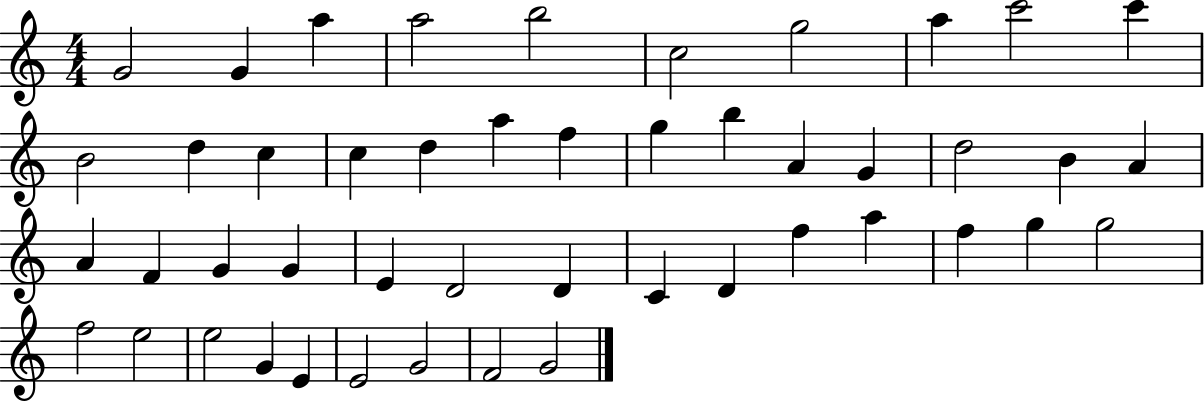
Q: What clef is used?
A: treble